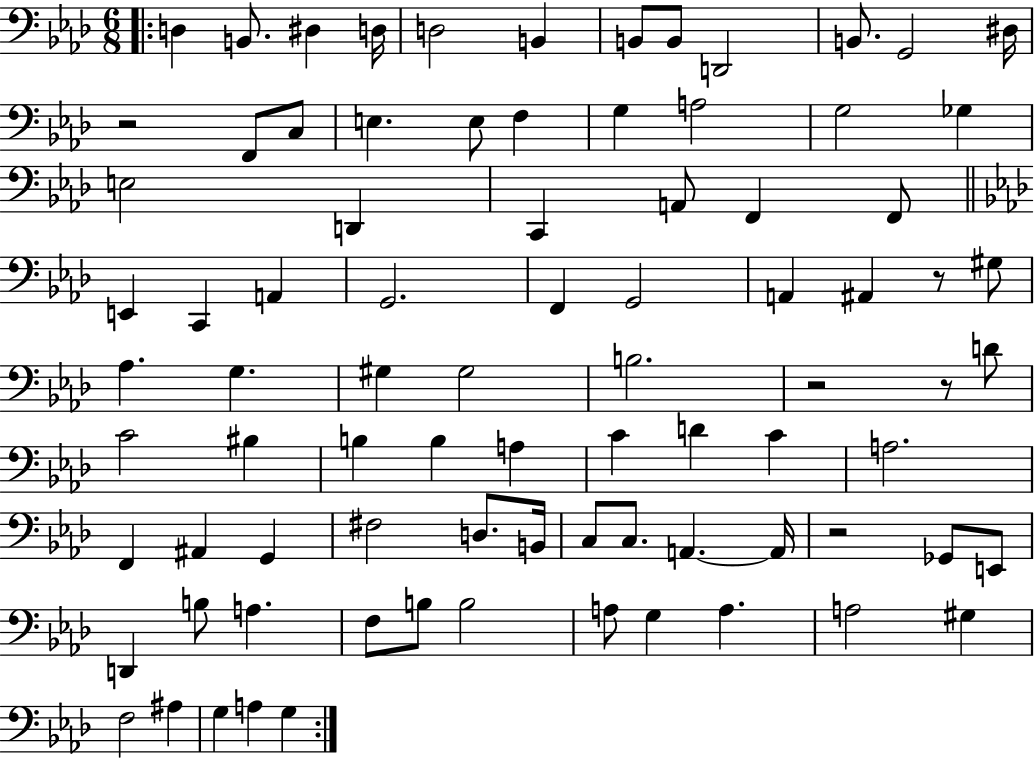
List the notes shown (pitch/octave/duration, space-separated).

D3/q B2/e. D#3/q D3/s D3/h B2/q B2/e B2/e D2/h B2/e. G2/h D#3/s R/h F2/e C3/e E3/q. E3/e F3/q G3/q A3/h G3/h Gb3/q E3/h D2/q C2/q A2/e F2/q F2/e E2/q C2/q A2/q G2/h. F2/q G2/h A2/q A#2/q R/e G#3/e Ab3/q. G3/q. G#3/q G#3/h B3/h. R/h R/e D4/e C4/h B#3/q B3/q B3/q A3/q C4/q D4/q C4/q A3/h. F2/q A#2/q G2/q F#3/h D3/e. B2/s C3/e C3/e. A2/q. A2/s R/h Gb2/e E2/e D2/q B3/e A3/q. F3/e B3/e B3/h A3/e G3/q A3/q. A3/h G#3/q F3/h A#3/q G3/q A3/q G3/q